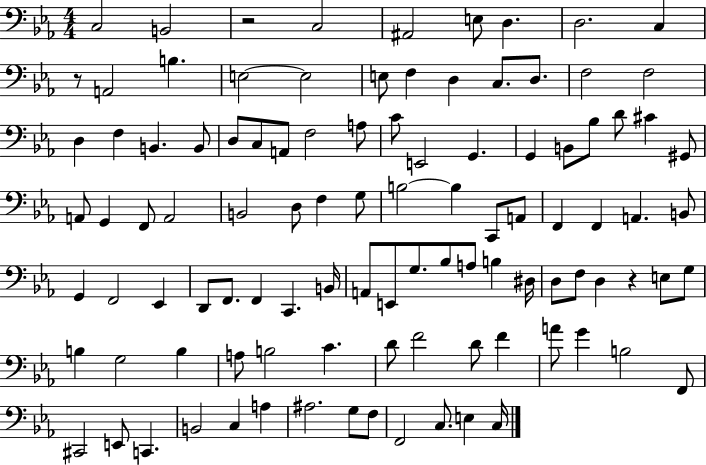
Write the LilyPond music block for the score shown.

{
  \clef bass
  \numericTimeSignature
  \time 4/4
  \key ees \major
  c2 b,2 | r2 c2 | ais,2 e8 d4. | d2. c4 | \break r8 a,2 b4. | e2~ e2 | e8 f4 d4 c8. d8. | f2 f2 | \break d4 f4 b,4. b,8 | d8 c8 a,8 f2 a8 | c'8 e,2 g,4. | g,4 b,8 bes8 d'8 cis'4 gis,8 | \break a,8 g,4 f,8 a,2 | b,2 d8 f4 g8 | b2~ b4 c,8 a,8 | f,4 f,4 a,4. b,8 | \break g,4 f,2 ees,4 | d,8 f,8. f,4 c,4. b,16 | a,8 e,8 g8. bes8 a8 b4 dis16 | d8 f8 d4 r4 e8 g8 | \break b4 g2 b4 | a8 b2 c'4. | d'8 f'2 d'8 f'4 | a'8 g'4 b2 f,8 | \break cis,2 e,8 c,4. | b,2 c4 a4 | ais2. g8 f8 | f,2 c8. e4 c16 | \break \bar "|."
}